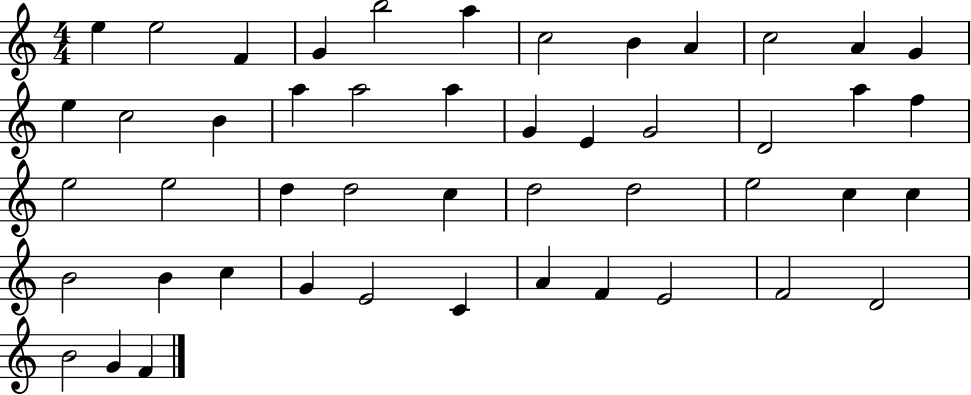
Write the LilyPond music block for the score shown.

{
  \clef treble
  \numericTimeSignature
  \time 4/4
  \key c \major
  e''4 e''2 f'4 | g'4 b''2 a''4 | c''2 b'4 a'4 | c''2 a'4 g'4 | \break e''4 c''2 b'4 | a''4 a''2 a''4 | g'4 e'4 g'2 | d'2 a''4 f''4 | \break e''2 e''2 | d''4 d''2 c''4 | d''2 d''2 | e''2 c''4 c''4 | \break b'2 b'4 c''4 | g'4 e'2 c'4 | a'4 f'4 e'2 | f'2 d'2 | \break b'2 g'4 f'4 | \bar "|."
}